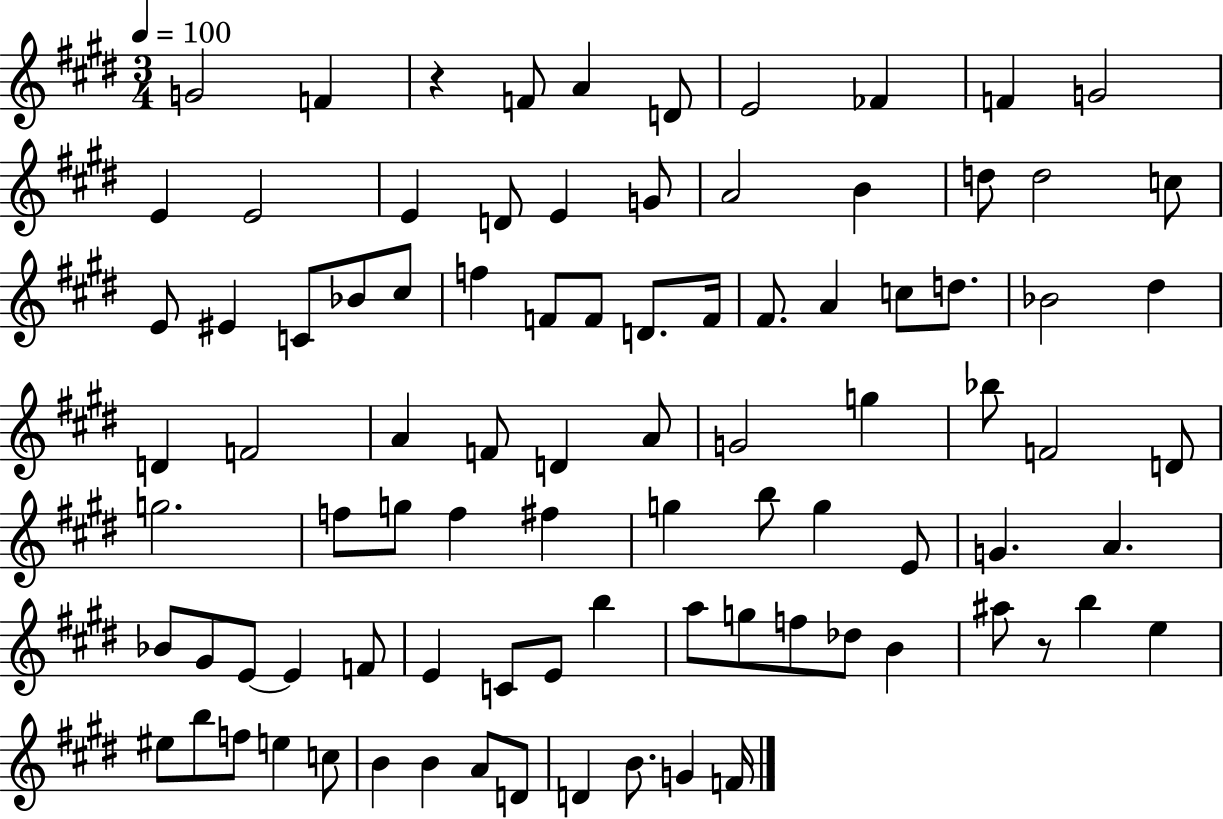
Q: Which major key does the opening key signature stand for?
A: E major